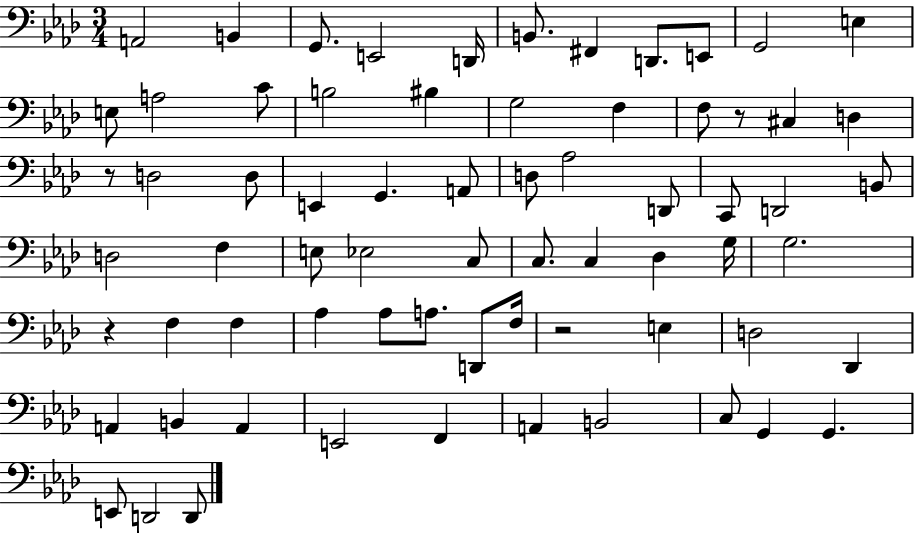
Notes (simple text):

A2/h B2/q G2/e. E2/h D2/s B2/e. F#2/q D2/e. E2/e G2/h E3/q E3/e A3/h C4/e B3/h B#3/q G3/h F3/q F3/e R/e C#3/q D3/q R/e D3/h D3/e E2/q G2/q. A2/e D3/e Ab3/h D2/e C2/e D2/h B2/e D3/h F3/q E3/e Eb3/h C3/e C3/e. C3/q Db3/q G3/s G3/h. R/q F3/q F3/q Ab3/q Ab3/e A3/e. D2/e F3/s R/h E3/q D3/h Db2/q A2/q B2/q A2/q E2/h F2/q A2/q B2/h C3/e G2/q G2/q. E2/e D2/h D2/e